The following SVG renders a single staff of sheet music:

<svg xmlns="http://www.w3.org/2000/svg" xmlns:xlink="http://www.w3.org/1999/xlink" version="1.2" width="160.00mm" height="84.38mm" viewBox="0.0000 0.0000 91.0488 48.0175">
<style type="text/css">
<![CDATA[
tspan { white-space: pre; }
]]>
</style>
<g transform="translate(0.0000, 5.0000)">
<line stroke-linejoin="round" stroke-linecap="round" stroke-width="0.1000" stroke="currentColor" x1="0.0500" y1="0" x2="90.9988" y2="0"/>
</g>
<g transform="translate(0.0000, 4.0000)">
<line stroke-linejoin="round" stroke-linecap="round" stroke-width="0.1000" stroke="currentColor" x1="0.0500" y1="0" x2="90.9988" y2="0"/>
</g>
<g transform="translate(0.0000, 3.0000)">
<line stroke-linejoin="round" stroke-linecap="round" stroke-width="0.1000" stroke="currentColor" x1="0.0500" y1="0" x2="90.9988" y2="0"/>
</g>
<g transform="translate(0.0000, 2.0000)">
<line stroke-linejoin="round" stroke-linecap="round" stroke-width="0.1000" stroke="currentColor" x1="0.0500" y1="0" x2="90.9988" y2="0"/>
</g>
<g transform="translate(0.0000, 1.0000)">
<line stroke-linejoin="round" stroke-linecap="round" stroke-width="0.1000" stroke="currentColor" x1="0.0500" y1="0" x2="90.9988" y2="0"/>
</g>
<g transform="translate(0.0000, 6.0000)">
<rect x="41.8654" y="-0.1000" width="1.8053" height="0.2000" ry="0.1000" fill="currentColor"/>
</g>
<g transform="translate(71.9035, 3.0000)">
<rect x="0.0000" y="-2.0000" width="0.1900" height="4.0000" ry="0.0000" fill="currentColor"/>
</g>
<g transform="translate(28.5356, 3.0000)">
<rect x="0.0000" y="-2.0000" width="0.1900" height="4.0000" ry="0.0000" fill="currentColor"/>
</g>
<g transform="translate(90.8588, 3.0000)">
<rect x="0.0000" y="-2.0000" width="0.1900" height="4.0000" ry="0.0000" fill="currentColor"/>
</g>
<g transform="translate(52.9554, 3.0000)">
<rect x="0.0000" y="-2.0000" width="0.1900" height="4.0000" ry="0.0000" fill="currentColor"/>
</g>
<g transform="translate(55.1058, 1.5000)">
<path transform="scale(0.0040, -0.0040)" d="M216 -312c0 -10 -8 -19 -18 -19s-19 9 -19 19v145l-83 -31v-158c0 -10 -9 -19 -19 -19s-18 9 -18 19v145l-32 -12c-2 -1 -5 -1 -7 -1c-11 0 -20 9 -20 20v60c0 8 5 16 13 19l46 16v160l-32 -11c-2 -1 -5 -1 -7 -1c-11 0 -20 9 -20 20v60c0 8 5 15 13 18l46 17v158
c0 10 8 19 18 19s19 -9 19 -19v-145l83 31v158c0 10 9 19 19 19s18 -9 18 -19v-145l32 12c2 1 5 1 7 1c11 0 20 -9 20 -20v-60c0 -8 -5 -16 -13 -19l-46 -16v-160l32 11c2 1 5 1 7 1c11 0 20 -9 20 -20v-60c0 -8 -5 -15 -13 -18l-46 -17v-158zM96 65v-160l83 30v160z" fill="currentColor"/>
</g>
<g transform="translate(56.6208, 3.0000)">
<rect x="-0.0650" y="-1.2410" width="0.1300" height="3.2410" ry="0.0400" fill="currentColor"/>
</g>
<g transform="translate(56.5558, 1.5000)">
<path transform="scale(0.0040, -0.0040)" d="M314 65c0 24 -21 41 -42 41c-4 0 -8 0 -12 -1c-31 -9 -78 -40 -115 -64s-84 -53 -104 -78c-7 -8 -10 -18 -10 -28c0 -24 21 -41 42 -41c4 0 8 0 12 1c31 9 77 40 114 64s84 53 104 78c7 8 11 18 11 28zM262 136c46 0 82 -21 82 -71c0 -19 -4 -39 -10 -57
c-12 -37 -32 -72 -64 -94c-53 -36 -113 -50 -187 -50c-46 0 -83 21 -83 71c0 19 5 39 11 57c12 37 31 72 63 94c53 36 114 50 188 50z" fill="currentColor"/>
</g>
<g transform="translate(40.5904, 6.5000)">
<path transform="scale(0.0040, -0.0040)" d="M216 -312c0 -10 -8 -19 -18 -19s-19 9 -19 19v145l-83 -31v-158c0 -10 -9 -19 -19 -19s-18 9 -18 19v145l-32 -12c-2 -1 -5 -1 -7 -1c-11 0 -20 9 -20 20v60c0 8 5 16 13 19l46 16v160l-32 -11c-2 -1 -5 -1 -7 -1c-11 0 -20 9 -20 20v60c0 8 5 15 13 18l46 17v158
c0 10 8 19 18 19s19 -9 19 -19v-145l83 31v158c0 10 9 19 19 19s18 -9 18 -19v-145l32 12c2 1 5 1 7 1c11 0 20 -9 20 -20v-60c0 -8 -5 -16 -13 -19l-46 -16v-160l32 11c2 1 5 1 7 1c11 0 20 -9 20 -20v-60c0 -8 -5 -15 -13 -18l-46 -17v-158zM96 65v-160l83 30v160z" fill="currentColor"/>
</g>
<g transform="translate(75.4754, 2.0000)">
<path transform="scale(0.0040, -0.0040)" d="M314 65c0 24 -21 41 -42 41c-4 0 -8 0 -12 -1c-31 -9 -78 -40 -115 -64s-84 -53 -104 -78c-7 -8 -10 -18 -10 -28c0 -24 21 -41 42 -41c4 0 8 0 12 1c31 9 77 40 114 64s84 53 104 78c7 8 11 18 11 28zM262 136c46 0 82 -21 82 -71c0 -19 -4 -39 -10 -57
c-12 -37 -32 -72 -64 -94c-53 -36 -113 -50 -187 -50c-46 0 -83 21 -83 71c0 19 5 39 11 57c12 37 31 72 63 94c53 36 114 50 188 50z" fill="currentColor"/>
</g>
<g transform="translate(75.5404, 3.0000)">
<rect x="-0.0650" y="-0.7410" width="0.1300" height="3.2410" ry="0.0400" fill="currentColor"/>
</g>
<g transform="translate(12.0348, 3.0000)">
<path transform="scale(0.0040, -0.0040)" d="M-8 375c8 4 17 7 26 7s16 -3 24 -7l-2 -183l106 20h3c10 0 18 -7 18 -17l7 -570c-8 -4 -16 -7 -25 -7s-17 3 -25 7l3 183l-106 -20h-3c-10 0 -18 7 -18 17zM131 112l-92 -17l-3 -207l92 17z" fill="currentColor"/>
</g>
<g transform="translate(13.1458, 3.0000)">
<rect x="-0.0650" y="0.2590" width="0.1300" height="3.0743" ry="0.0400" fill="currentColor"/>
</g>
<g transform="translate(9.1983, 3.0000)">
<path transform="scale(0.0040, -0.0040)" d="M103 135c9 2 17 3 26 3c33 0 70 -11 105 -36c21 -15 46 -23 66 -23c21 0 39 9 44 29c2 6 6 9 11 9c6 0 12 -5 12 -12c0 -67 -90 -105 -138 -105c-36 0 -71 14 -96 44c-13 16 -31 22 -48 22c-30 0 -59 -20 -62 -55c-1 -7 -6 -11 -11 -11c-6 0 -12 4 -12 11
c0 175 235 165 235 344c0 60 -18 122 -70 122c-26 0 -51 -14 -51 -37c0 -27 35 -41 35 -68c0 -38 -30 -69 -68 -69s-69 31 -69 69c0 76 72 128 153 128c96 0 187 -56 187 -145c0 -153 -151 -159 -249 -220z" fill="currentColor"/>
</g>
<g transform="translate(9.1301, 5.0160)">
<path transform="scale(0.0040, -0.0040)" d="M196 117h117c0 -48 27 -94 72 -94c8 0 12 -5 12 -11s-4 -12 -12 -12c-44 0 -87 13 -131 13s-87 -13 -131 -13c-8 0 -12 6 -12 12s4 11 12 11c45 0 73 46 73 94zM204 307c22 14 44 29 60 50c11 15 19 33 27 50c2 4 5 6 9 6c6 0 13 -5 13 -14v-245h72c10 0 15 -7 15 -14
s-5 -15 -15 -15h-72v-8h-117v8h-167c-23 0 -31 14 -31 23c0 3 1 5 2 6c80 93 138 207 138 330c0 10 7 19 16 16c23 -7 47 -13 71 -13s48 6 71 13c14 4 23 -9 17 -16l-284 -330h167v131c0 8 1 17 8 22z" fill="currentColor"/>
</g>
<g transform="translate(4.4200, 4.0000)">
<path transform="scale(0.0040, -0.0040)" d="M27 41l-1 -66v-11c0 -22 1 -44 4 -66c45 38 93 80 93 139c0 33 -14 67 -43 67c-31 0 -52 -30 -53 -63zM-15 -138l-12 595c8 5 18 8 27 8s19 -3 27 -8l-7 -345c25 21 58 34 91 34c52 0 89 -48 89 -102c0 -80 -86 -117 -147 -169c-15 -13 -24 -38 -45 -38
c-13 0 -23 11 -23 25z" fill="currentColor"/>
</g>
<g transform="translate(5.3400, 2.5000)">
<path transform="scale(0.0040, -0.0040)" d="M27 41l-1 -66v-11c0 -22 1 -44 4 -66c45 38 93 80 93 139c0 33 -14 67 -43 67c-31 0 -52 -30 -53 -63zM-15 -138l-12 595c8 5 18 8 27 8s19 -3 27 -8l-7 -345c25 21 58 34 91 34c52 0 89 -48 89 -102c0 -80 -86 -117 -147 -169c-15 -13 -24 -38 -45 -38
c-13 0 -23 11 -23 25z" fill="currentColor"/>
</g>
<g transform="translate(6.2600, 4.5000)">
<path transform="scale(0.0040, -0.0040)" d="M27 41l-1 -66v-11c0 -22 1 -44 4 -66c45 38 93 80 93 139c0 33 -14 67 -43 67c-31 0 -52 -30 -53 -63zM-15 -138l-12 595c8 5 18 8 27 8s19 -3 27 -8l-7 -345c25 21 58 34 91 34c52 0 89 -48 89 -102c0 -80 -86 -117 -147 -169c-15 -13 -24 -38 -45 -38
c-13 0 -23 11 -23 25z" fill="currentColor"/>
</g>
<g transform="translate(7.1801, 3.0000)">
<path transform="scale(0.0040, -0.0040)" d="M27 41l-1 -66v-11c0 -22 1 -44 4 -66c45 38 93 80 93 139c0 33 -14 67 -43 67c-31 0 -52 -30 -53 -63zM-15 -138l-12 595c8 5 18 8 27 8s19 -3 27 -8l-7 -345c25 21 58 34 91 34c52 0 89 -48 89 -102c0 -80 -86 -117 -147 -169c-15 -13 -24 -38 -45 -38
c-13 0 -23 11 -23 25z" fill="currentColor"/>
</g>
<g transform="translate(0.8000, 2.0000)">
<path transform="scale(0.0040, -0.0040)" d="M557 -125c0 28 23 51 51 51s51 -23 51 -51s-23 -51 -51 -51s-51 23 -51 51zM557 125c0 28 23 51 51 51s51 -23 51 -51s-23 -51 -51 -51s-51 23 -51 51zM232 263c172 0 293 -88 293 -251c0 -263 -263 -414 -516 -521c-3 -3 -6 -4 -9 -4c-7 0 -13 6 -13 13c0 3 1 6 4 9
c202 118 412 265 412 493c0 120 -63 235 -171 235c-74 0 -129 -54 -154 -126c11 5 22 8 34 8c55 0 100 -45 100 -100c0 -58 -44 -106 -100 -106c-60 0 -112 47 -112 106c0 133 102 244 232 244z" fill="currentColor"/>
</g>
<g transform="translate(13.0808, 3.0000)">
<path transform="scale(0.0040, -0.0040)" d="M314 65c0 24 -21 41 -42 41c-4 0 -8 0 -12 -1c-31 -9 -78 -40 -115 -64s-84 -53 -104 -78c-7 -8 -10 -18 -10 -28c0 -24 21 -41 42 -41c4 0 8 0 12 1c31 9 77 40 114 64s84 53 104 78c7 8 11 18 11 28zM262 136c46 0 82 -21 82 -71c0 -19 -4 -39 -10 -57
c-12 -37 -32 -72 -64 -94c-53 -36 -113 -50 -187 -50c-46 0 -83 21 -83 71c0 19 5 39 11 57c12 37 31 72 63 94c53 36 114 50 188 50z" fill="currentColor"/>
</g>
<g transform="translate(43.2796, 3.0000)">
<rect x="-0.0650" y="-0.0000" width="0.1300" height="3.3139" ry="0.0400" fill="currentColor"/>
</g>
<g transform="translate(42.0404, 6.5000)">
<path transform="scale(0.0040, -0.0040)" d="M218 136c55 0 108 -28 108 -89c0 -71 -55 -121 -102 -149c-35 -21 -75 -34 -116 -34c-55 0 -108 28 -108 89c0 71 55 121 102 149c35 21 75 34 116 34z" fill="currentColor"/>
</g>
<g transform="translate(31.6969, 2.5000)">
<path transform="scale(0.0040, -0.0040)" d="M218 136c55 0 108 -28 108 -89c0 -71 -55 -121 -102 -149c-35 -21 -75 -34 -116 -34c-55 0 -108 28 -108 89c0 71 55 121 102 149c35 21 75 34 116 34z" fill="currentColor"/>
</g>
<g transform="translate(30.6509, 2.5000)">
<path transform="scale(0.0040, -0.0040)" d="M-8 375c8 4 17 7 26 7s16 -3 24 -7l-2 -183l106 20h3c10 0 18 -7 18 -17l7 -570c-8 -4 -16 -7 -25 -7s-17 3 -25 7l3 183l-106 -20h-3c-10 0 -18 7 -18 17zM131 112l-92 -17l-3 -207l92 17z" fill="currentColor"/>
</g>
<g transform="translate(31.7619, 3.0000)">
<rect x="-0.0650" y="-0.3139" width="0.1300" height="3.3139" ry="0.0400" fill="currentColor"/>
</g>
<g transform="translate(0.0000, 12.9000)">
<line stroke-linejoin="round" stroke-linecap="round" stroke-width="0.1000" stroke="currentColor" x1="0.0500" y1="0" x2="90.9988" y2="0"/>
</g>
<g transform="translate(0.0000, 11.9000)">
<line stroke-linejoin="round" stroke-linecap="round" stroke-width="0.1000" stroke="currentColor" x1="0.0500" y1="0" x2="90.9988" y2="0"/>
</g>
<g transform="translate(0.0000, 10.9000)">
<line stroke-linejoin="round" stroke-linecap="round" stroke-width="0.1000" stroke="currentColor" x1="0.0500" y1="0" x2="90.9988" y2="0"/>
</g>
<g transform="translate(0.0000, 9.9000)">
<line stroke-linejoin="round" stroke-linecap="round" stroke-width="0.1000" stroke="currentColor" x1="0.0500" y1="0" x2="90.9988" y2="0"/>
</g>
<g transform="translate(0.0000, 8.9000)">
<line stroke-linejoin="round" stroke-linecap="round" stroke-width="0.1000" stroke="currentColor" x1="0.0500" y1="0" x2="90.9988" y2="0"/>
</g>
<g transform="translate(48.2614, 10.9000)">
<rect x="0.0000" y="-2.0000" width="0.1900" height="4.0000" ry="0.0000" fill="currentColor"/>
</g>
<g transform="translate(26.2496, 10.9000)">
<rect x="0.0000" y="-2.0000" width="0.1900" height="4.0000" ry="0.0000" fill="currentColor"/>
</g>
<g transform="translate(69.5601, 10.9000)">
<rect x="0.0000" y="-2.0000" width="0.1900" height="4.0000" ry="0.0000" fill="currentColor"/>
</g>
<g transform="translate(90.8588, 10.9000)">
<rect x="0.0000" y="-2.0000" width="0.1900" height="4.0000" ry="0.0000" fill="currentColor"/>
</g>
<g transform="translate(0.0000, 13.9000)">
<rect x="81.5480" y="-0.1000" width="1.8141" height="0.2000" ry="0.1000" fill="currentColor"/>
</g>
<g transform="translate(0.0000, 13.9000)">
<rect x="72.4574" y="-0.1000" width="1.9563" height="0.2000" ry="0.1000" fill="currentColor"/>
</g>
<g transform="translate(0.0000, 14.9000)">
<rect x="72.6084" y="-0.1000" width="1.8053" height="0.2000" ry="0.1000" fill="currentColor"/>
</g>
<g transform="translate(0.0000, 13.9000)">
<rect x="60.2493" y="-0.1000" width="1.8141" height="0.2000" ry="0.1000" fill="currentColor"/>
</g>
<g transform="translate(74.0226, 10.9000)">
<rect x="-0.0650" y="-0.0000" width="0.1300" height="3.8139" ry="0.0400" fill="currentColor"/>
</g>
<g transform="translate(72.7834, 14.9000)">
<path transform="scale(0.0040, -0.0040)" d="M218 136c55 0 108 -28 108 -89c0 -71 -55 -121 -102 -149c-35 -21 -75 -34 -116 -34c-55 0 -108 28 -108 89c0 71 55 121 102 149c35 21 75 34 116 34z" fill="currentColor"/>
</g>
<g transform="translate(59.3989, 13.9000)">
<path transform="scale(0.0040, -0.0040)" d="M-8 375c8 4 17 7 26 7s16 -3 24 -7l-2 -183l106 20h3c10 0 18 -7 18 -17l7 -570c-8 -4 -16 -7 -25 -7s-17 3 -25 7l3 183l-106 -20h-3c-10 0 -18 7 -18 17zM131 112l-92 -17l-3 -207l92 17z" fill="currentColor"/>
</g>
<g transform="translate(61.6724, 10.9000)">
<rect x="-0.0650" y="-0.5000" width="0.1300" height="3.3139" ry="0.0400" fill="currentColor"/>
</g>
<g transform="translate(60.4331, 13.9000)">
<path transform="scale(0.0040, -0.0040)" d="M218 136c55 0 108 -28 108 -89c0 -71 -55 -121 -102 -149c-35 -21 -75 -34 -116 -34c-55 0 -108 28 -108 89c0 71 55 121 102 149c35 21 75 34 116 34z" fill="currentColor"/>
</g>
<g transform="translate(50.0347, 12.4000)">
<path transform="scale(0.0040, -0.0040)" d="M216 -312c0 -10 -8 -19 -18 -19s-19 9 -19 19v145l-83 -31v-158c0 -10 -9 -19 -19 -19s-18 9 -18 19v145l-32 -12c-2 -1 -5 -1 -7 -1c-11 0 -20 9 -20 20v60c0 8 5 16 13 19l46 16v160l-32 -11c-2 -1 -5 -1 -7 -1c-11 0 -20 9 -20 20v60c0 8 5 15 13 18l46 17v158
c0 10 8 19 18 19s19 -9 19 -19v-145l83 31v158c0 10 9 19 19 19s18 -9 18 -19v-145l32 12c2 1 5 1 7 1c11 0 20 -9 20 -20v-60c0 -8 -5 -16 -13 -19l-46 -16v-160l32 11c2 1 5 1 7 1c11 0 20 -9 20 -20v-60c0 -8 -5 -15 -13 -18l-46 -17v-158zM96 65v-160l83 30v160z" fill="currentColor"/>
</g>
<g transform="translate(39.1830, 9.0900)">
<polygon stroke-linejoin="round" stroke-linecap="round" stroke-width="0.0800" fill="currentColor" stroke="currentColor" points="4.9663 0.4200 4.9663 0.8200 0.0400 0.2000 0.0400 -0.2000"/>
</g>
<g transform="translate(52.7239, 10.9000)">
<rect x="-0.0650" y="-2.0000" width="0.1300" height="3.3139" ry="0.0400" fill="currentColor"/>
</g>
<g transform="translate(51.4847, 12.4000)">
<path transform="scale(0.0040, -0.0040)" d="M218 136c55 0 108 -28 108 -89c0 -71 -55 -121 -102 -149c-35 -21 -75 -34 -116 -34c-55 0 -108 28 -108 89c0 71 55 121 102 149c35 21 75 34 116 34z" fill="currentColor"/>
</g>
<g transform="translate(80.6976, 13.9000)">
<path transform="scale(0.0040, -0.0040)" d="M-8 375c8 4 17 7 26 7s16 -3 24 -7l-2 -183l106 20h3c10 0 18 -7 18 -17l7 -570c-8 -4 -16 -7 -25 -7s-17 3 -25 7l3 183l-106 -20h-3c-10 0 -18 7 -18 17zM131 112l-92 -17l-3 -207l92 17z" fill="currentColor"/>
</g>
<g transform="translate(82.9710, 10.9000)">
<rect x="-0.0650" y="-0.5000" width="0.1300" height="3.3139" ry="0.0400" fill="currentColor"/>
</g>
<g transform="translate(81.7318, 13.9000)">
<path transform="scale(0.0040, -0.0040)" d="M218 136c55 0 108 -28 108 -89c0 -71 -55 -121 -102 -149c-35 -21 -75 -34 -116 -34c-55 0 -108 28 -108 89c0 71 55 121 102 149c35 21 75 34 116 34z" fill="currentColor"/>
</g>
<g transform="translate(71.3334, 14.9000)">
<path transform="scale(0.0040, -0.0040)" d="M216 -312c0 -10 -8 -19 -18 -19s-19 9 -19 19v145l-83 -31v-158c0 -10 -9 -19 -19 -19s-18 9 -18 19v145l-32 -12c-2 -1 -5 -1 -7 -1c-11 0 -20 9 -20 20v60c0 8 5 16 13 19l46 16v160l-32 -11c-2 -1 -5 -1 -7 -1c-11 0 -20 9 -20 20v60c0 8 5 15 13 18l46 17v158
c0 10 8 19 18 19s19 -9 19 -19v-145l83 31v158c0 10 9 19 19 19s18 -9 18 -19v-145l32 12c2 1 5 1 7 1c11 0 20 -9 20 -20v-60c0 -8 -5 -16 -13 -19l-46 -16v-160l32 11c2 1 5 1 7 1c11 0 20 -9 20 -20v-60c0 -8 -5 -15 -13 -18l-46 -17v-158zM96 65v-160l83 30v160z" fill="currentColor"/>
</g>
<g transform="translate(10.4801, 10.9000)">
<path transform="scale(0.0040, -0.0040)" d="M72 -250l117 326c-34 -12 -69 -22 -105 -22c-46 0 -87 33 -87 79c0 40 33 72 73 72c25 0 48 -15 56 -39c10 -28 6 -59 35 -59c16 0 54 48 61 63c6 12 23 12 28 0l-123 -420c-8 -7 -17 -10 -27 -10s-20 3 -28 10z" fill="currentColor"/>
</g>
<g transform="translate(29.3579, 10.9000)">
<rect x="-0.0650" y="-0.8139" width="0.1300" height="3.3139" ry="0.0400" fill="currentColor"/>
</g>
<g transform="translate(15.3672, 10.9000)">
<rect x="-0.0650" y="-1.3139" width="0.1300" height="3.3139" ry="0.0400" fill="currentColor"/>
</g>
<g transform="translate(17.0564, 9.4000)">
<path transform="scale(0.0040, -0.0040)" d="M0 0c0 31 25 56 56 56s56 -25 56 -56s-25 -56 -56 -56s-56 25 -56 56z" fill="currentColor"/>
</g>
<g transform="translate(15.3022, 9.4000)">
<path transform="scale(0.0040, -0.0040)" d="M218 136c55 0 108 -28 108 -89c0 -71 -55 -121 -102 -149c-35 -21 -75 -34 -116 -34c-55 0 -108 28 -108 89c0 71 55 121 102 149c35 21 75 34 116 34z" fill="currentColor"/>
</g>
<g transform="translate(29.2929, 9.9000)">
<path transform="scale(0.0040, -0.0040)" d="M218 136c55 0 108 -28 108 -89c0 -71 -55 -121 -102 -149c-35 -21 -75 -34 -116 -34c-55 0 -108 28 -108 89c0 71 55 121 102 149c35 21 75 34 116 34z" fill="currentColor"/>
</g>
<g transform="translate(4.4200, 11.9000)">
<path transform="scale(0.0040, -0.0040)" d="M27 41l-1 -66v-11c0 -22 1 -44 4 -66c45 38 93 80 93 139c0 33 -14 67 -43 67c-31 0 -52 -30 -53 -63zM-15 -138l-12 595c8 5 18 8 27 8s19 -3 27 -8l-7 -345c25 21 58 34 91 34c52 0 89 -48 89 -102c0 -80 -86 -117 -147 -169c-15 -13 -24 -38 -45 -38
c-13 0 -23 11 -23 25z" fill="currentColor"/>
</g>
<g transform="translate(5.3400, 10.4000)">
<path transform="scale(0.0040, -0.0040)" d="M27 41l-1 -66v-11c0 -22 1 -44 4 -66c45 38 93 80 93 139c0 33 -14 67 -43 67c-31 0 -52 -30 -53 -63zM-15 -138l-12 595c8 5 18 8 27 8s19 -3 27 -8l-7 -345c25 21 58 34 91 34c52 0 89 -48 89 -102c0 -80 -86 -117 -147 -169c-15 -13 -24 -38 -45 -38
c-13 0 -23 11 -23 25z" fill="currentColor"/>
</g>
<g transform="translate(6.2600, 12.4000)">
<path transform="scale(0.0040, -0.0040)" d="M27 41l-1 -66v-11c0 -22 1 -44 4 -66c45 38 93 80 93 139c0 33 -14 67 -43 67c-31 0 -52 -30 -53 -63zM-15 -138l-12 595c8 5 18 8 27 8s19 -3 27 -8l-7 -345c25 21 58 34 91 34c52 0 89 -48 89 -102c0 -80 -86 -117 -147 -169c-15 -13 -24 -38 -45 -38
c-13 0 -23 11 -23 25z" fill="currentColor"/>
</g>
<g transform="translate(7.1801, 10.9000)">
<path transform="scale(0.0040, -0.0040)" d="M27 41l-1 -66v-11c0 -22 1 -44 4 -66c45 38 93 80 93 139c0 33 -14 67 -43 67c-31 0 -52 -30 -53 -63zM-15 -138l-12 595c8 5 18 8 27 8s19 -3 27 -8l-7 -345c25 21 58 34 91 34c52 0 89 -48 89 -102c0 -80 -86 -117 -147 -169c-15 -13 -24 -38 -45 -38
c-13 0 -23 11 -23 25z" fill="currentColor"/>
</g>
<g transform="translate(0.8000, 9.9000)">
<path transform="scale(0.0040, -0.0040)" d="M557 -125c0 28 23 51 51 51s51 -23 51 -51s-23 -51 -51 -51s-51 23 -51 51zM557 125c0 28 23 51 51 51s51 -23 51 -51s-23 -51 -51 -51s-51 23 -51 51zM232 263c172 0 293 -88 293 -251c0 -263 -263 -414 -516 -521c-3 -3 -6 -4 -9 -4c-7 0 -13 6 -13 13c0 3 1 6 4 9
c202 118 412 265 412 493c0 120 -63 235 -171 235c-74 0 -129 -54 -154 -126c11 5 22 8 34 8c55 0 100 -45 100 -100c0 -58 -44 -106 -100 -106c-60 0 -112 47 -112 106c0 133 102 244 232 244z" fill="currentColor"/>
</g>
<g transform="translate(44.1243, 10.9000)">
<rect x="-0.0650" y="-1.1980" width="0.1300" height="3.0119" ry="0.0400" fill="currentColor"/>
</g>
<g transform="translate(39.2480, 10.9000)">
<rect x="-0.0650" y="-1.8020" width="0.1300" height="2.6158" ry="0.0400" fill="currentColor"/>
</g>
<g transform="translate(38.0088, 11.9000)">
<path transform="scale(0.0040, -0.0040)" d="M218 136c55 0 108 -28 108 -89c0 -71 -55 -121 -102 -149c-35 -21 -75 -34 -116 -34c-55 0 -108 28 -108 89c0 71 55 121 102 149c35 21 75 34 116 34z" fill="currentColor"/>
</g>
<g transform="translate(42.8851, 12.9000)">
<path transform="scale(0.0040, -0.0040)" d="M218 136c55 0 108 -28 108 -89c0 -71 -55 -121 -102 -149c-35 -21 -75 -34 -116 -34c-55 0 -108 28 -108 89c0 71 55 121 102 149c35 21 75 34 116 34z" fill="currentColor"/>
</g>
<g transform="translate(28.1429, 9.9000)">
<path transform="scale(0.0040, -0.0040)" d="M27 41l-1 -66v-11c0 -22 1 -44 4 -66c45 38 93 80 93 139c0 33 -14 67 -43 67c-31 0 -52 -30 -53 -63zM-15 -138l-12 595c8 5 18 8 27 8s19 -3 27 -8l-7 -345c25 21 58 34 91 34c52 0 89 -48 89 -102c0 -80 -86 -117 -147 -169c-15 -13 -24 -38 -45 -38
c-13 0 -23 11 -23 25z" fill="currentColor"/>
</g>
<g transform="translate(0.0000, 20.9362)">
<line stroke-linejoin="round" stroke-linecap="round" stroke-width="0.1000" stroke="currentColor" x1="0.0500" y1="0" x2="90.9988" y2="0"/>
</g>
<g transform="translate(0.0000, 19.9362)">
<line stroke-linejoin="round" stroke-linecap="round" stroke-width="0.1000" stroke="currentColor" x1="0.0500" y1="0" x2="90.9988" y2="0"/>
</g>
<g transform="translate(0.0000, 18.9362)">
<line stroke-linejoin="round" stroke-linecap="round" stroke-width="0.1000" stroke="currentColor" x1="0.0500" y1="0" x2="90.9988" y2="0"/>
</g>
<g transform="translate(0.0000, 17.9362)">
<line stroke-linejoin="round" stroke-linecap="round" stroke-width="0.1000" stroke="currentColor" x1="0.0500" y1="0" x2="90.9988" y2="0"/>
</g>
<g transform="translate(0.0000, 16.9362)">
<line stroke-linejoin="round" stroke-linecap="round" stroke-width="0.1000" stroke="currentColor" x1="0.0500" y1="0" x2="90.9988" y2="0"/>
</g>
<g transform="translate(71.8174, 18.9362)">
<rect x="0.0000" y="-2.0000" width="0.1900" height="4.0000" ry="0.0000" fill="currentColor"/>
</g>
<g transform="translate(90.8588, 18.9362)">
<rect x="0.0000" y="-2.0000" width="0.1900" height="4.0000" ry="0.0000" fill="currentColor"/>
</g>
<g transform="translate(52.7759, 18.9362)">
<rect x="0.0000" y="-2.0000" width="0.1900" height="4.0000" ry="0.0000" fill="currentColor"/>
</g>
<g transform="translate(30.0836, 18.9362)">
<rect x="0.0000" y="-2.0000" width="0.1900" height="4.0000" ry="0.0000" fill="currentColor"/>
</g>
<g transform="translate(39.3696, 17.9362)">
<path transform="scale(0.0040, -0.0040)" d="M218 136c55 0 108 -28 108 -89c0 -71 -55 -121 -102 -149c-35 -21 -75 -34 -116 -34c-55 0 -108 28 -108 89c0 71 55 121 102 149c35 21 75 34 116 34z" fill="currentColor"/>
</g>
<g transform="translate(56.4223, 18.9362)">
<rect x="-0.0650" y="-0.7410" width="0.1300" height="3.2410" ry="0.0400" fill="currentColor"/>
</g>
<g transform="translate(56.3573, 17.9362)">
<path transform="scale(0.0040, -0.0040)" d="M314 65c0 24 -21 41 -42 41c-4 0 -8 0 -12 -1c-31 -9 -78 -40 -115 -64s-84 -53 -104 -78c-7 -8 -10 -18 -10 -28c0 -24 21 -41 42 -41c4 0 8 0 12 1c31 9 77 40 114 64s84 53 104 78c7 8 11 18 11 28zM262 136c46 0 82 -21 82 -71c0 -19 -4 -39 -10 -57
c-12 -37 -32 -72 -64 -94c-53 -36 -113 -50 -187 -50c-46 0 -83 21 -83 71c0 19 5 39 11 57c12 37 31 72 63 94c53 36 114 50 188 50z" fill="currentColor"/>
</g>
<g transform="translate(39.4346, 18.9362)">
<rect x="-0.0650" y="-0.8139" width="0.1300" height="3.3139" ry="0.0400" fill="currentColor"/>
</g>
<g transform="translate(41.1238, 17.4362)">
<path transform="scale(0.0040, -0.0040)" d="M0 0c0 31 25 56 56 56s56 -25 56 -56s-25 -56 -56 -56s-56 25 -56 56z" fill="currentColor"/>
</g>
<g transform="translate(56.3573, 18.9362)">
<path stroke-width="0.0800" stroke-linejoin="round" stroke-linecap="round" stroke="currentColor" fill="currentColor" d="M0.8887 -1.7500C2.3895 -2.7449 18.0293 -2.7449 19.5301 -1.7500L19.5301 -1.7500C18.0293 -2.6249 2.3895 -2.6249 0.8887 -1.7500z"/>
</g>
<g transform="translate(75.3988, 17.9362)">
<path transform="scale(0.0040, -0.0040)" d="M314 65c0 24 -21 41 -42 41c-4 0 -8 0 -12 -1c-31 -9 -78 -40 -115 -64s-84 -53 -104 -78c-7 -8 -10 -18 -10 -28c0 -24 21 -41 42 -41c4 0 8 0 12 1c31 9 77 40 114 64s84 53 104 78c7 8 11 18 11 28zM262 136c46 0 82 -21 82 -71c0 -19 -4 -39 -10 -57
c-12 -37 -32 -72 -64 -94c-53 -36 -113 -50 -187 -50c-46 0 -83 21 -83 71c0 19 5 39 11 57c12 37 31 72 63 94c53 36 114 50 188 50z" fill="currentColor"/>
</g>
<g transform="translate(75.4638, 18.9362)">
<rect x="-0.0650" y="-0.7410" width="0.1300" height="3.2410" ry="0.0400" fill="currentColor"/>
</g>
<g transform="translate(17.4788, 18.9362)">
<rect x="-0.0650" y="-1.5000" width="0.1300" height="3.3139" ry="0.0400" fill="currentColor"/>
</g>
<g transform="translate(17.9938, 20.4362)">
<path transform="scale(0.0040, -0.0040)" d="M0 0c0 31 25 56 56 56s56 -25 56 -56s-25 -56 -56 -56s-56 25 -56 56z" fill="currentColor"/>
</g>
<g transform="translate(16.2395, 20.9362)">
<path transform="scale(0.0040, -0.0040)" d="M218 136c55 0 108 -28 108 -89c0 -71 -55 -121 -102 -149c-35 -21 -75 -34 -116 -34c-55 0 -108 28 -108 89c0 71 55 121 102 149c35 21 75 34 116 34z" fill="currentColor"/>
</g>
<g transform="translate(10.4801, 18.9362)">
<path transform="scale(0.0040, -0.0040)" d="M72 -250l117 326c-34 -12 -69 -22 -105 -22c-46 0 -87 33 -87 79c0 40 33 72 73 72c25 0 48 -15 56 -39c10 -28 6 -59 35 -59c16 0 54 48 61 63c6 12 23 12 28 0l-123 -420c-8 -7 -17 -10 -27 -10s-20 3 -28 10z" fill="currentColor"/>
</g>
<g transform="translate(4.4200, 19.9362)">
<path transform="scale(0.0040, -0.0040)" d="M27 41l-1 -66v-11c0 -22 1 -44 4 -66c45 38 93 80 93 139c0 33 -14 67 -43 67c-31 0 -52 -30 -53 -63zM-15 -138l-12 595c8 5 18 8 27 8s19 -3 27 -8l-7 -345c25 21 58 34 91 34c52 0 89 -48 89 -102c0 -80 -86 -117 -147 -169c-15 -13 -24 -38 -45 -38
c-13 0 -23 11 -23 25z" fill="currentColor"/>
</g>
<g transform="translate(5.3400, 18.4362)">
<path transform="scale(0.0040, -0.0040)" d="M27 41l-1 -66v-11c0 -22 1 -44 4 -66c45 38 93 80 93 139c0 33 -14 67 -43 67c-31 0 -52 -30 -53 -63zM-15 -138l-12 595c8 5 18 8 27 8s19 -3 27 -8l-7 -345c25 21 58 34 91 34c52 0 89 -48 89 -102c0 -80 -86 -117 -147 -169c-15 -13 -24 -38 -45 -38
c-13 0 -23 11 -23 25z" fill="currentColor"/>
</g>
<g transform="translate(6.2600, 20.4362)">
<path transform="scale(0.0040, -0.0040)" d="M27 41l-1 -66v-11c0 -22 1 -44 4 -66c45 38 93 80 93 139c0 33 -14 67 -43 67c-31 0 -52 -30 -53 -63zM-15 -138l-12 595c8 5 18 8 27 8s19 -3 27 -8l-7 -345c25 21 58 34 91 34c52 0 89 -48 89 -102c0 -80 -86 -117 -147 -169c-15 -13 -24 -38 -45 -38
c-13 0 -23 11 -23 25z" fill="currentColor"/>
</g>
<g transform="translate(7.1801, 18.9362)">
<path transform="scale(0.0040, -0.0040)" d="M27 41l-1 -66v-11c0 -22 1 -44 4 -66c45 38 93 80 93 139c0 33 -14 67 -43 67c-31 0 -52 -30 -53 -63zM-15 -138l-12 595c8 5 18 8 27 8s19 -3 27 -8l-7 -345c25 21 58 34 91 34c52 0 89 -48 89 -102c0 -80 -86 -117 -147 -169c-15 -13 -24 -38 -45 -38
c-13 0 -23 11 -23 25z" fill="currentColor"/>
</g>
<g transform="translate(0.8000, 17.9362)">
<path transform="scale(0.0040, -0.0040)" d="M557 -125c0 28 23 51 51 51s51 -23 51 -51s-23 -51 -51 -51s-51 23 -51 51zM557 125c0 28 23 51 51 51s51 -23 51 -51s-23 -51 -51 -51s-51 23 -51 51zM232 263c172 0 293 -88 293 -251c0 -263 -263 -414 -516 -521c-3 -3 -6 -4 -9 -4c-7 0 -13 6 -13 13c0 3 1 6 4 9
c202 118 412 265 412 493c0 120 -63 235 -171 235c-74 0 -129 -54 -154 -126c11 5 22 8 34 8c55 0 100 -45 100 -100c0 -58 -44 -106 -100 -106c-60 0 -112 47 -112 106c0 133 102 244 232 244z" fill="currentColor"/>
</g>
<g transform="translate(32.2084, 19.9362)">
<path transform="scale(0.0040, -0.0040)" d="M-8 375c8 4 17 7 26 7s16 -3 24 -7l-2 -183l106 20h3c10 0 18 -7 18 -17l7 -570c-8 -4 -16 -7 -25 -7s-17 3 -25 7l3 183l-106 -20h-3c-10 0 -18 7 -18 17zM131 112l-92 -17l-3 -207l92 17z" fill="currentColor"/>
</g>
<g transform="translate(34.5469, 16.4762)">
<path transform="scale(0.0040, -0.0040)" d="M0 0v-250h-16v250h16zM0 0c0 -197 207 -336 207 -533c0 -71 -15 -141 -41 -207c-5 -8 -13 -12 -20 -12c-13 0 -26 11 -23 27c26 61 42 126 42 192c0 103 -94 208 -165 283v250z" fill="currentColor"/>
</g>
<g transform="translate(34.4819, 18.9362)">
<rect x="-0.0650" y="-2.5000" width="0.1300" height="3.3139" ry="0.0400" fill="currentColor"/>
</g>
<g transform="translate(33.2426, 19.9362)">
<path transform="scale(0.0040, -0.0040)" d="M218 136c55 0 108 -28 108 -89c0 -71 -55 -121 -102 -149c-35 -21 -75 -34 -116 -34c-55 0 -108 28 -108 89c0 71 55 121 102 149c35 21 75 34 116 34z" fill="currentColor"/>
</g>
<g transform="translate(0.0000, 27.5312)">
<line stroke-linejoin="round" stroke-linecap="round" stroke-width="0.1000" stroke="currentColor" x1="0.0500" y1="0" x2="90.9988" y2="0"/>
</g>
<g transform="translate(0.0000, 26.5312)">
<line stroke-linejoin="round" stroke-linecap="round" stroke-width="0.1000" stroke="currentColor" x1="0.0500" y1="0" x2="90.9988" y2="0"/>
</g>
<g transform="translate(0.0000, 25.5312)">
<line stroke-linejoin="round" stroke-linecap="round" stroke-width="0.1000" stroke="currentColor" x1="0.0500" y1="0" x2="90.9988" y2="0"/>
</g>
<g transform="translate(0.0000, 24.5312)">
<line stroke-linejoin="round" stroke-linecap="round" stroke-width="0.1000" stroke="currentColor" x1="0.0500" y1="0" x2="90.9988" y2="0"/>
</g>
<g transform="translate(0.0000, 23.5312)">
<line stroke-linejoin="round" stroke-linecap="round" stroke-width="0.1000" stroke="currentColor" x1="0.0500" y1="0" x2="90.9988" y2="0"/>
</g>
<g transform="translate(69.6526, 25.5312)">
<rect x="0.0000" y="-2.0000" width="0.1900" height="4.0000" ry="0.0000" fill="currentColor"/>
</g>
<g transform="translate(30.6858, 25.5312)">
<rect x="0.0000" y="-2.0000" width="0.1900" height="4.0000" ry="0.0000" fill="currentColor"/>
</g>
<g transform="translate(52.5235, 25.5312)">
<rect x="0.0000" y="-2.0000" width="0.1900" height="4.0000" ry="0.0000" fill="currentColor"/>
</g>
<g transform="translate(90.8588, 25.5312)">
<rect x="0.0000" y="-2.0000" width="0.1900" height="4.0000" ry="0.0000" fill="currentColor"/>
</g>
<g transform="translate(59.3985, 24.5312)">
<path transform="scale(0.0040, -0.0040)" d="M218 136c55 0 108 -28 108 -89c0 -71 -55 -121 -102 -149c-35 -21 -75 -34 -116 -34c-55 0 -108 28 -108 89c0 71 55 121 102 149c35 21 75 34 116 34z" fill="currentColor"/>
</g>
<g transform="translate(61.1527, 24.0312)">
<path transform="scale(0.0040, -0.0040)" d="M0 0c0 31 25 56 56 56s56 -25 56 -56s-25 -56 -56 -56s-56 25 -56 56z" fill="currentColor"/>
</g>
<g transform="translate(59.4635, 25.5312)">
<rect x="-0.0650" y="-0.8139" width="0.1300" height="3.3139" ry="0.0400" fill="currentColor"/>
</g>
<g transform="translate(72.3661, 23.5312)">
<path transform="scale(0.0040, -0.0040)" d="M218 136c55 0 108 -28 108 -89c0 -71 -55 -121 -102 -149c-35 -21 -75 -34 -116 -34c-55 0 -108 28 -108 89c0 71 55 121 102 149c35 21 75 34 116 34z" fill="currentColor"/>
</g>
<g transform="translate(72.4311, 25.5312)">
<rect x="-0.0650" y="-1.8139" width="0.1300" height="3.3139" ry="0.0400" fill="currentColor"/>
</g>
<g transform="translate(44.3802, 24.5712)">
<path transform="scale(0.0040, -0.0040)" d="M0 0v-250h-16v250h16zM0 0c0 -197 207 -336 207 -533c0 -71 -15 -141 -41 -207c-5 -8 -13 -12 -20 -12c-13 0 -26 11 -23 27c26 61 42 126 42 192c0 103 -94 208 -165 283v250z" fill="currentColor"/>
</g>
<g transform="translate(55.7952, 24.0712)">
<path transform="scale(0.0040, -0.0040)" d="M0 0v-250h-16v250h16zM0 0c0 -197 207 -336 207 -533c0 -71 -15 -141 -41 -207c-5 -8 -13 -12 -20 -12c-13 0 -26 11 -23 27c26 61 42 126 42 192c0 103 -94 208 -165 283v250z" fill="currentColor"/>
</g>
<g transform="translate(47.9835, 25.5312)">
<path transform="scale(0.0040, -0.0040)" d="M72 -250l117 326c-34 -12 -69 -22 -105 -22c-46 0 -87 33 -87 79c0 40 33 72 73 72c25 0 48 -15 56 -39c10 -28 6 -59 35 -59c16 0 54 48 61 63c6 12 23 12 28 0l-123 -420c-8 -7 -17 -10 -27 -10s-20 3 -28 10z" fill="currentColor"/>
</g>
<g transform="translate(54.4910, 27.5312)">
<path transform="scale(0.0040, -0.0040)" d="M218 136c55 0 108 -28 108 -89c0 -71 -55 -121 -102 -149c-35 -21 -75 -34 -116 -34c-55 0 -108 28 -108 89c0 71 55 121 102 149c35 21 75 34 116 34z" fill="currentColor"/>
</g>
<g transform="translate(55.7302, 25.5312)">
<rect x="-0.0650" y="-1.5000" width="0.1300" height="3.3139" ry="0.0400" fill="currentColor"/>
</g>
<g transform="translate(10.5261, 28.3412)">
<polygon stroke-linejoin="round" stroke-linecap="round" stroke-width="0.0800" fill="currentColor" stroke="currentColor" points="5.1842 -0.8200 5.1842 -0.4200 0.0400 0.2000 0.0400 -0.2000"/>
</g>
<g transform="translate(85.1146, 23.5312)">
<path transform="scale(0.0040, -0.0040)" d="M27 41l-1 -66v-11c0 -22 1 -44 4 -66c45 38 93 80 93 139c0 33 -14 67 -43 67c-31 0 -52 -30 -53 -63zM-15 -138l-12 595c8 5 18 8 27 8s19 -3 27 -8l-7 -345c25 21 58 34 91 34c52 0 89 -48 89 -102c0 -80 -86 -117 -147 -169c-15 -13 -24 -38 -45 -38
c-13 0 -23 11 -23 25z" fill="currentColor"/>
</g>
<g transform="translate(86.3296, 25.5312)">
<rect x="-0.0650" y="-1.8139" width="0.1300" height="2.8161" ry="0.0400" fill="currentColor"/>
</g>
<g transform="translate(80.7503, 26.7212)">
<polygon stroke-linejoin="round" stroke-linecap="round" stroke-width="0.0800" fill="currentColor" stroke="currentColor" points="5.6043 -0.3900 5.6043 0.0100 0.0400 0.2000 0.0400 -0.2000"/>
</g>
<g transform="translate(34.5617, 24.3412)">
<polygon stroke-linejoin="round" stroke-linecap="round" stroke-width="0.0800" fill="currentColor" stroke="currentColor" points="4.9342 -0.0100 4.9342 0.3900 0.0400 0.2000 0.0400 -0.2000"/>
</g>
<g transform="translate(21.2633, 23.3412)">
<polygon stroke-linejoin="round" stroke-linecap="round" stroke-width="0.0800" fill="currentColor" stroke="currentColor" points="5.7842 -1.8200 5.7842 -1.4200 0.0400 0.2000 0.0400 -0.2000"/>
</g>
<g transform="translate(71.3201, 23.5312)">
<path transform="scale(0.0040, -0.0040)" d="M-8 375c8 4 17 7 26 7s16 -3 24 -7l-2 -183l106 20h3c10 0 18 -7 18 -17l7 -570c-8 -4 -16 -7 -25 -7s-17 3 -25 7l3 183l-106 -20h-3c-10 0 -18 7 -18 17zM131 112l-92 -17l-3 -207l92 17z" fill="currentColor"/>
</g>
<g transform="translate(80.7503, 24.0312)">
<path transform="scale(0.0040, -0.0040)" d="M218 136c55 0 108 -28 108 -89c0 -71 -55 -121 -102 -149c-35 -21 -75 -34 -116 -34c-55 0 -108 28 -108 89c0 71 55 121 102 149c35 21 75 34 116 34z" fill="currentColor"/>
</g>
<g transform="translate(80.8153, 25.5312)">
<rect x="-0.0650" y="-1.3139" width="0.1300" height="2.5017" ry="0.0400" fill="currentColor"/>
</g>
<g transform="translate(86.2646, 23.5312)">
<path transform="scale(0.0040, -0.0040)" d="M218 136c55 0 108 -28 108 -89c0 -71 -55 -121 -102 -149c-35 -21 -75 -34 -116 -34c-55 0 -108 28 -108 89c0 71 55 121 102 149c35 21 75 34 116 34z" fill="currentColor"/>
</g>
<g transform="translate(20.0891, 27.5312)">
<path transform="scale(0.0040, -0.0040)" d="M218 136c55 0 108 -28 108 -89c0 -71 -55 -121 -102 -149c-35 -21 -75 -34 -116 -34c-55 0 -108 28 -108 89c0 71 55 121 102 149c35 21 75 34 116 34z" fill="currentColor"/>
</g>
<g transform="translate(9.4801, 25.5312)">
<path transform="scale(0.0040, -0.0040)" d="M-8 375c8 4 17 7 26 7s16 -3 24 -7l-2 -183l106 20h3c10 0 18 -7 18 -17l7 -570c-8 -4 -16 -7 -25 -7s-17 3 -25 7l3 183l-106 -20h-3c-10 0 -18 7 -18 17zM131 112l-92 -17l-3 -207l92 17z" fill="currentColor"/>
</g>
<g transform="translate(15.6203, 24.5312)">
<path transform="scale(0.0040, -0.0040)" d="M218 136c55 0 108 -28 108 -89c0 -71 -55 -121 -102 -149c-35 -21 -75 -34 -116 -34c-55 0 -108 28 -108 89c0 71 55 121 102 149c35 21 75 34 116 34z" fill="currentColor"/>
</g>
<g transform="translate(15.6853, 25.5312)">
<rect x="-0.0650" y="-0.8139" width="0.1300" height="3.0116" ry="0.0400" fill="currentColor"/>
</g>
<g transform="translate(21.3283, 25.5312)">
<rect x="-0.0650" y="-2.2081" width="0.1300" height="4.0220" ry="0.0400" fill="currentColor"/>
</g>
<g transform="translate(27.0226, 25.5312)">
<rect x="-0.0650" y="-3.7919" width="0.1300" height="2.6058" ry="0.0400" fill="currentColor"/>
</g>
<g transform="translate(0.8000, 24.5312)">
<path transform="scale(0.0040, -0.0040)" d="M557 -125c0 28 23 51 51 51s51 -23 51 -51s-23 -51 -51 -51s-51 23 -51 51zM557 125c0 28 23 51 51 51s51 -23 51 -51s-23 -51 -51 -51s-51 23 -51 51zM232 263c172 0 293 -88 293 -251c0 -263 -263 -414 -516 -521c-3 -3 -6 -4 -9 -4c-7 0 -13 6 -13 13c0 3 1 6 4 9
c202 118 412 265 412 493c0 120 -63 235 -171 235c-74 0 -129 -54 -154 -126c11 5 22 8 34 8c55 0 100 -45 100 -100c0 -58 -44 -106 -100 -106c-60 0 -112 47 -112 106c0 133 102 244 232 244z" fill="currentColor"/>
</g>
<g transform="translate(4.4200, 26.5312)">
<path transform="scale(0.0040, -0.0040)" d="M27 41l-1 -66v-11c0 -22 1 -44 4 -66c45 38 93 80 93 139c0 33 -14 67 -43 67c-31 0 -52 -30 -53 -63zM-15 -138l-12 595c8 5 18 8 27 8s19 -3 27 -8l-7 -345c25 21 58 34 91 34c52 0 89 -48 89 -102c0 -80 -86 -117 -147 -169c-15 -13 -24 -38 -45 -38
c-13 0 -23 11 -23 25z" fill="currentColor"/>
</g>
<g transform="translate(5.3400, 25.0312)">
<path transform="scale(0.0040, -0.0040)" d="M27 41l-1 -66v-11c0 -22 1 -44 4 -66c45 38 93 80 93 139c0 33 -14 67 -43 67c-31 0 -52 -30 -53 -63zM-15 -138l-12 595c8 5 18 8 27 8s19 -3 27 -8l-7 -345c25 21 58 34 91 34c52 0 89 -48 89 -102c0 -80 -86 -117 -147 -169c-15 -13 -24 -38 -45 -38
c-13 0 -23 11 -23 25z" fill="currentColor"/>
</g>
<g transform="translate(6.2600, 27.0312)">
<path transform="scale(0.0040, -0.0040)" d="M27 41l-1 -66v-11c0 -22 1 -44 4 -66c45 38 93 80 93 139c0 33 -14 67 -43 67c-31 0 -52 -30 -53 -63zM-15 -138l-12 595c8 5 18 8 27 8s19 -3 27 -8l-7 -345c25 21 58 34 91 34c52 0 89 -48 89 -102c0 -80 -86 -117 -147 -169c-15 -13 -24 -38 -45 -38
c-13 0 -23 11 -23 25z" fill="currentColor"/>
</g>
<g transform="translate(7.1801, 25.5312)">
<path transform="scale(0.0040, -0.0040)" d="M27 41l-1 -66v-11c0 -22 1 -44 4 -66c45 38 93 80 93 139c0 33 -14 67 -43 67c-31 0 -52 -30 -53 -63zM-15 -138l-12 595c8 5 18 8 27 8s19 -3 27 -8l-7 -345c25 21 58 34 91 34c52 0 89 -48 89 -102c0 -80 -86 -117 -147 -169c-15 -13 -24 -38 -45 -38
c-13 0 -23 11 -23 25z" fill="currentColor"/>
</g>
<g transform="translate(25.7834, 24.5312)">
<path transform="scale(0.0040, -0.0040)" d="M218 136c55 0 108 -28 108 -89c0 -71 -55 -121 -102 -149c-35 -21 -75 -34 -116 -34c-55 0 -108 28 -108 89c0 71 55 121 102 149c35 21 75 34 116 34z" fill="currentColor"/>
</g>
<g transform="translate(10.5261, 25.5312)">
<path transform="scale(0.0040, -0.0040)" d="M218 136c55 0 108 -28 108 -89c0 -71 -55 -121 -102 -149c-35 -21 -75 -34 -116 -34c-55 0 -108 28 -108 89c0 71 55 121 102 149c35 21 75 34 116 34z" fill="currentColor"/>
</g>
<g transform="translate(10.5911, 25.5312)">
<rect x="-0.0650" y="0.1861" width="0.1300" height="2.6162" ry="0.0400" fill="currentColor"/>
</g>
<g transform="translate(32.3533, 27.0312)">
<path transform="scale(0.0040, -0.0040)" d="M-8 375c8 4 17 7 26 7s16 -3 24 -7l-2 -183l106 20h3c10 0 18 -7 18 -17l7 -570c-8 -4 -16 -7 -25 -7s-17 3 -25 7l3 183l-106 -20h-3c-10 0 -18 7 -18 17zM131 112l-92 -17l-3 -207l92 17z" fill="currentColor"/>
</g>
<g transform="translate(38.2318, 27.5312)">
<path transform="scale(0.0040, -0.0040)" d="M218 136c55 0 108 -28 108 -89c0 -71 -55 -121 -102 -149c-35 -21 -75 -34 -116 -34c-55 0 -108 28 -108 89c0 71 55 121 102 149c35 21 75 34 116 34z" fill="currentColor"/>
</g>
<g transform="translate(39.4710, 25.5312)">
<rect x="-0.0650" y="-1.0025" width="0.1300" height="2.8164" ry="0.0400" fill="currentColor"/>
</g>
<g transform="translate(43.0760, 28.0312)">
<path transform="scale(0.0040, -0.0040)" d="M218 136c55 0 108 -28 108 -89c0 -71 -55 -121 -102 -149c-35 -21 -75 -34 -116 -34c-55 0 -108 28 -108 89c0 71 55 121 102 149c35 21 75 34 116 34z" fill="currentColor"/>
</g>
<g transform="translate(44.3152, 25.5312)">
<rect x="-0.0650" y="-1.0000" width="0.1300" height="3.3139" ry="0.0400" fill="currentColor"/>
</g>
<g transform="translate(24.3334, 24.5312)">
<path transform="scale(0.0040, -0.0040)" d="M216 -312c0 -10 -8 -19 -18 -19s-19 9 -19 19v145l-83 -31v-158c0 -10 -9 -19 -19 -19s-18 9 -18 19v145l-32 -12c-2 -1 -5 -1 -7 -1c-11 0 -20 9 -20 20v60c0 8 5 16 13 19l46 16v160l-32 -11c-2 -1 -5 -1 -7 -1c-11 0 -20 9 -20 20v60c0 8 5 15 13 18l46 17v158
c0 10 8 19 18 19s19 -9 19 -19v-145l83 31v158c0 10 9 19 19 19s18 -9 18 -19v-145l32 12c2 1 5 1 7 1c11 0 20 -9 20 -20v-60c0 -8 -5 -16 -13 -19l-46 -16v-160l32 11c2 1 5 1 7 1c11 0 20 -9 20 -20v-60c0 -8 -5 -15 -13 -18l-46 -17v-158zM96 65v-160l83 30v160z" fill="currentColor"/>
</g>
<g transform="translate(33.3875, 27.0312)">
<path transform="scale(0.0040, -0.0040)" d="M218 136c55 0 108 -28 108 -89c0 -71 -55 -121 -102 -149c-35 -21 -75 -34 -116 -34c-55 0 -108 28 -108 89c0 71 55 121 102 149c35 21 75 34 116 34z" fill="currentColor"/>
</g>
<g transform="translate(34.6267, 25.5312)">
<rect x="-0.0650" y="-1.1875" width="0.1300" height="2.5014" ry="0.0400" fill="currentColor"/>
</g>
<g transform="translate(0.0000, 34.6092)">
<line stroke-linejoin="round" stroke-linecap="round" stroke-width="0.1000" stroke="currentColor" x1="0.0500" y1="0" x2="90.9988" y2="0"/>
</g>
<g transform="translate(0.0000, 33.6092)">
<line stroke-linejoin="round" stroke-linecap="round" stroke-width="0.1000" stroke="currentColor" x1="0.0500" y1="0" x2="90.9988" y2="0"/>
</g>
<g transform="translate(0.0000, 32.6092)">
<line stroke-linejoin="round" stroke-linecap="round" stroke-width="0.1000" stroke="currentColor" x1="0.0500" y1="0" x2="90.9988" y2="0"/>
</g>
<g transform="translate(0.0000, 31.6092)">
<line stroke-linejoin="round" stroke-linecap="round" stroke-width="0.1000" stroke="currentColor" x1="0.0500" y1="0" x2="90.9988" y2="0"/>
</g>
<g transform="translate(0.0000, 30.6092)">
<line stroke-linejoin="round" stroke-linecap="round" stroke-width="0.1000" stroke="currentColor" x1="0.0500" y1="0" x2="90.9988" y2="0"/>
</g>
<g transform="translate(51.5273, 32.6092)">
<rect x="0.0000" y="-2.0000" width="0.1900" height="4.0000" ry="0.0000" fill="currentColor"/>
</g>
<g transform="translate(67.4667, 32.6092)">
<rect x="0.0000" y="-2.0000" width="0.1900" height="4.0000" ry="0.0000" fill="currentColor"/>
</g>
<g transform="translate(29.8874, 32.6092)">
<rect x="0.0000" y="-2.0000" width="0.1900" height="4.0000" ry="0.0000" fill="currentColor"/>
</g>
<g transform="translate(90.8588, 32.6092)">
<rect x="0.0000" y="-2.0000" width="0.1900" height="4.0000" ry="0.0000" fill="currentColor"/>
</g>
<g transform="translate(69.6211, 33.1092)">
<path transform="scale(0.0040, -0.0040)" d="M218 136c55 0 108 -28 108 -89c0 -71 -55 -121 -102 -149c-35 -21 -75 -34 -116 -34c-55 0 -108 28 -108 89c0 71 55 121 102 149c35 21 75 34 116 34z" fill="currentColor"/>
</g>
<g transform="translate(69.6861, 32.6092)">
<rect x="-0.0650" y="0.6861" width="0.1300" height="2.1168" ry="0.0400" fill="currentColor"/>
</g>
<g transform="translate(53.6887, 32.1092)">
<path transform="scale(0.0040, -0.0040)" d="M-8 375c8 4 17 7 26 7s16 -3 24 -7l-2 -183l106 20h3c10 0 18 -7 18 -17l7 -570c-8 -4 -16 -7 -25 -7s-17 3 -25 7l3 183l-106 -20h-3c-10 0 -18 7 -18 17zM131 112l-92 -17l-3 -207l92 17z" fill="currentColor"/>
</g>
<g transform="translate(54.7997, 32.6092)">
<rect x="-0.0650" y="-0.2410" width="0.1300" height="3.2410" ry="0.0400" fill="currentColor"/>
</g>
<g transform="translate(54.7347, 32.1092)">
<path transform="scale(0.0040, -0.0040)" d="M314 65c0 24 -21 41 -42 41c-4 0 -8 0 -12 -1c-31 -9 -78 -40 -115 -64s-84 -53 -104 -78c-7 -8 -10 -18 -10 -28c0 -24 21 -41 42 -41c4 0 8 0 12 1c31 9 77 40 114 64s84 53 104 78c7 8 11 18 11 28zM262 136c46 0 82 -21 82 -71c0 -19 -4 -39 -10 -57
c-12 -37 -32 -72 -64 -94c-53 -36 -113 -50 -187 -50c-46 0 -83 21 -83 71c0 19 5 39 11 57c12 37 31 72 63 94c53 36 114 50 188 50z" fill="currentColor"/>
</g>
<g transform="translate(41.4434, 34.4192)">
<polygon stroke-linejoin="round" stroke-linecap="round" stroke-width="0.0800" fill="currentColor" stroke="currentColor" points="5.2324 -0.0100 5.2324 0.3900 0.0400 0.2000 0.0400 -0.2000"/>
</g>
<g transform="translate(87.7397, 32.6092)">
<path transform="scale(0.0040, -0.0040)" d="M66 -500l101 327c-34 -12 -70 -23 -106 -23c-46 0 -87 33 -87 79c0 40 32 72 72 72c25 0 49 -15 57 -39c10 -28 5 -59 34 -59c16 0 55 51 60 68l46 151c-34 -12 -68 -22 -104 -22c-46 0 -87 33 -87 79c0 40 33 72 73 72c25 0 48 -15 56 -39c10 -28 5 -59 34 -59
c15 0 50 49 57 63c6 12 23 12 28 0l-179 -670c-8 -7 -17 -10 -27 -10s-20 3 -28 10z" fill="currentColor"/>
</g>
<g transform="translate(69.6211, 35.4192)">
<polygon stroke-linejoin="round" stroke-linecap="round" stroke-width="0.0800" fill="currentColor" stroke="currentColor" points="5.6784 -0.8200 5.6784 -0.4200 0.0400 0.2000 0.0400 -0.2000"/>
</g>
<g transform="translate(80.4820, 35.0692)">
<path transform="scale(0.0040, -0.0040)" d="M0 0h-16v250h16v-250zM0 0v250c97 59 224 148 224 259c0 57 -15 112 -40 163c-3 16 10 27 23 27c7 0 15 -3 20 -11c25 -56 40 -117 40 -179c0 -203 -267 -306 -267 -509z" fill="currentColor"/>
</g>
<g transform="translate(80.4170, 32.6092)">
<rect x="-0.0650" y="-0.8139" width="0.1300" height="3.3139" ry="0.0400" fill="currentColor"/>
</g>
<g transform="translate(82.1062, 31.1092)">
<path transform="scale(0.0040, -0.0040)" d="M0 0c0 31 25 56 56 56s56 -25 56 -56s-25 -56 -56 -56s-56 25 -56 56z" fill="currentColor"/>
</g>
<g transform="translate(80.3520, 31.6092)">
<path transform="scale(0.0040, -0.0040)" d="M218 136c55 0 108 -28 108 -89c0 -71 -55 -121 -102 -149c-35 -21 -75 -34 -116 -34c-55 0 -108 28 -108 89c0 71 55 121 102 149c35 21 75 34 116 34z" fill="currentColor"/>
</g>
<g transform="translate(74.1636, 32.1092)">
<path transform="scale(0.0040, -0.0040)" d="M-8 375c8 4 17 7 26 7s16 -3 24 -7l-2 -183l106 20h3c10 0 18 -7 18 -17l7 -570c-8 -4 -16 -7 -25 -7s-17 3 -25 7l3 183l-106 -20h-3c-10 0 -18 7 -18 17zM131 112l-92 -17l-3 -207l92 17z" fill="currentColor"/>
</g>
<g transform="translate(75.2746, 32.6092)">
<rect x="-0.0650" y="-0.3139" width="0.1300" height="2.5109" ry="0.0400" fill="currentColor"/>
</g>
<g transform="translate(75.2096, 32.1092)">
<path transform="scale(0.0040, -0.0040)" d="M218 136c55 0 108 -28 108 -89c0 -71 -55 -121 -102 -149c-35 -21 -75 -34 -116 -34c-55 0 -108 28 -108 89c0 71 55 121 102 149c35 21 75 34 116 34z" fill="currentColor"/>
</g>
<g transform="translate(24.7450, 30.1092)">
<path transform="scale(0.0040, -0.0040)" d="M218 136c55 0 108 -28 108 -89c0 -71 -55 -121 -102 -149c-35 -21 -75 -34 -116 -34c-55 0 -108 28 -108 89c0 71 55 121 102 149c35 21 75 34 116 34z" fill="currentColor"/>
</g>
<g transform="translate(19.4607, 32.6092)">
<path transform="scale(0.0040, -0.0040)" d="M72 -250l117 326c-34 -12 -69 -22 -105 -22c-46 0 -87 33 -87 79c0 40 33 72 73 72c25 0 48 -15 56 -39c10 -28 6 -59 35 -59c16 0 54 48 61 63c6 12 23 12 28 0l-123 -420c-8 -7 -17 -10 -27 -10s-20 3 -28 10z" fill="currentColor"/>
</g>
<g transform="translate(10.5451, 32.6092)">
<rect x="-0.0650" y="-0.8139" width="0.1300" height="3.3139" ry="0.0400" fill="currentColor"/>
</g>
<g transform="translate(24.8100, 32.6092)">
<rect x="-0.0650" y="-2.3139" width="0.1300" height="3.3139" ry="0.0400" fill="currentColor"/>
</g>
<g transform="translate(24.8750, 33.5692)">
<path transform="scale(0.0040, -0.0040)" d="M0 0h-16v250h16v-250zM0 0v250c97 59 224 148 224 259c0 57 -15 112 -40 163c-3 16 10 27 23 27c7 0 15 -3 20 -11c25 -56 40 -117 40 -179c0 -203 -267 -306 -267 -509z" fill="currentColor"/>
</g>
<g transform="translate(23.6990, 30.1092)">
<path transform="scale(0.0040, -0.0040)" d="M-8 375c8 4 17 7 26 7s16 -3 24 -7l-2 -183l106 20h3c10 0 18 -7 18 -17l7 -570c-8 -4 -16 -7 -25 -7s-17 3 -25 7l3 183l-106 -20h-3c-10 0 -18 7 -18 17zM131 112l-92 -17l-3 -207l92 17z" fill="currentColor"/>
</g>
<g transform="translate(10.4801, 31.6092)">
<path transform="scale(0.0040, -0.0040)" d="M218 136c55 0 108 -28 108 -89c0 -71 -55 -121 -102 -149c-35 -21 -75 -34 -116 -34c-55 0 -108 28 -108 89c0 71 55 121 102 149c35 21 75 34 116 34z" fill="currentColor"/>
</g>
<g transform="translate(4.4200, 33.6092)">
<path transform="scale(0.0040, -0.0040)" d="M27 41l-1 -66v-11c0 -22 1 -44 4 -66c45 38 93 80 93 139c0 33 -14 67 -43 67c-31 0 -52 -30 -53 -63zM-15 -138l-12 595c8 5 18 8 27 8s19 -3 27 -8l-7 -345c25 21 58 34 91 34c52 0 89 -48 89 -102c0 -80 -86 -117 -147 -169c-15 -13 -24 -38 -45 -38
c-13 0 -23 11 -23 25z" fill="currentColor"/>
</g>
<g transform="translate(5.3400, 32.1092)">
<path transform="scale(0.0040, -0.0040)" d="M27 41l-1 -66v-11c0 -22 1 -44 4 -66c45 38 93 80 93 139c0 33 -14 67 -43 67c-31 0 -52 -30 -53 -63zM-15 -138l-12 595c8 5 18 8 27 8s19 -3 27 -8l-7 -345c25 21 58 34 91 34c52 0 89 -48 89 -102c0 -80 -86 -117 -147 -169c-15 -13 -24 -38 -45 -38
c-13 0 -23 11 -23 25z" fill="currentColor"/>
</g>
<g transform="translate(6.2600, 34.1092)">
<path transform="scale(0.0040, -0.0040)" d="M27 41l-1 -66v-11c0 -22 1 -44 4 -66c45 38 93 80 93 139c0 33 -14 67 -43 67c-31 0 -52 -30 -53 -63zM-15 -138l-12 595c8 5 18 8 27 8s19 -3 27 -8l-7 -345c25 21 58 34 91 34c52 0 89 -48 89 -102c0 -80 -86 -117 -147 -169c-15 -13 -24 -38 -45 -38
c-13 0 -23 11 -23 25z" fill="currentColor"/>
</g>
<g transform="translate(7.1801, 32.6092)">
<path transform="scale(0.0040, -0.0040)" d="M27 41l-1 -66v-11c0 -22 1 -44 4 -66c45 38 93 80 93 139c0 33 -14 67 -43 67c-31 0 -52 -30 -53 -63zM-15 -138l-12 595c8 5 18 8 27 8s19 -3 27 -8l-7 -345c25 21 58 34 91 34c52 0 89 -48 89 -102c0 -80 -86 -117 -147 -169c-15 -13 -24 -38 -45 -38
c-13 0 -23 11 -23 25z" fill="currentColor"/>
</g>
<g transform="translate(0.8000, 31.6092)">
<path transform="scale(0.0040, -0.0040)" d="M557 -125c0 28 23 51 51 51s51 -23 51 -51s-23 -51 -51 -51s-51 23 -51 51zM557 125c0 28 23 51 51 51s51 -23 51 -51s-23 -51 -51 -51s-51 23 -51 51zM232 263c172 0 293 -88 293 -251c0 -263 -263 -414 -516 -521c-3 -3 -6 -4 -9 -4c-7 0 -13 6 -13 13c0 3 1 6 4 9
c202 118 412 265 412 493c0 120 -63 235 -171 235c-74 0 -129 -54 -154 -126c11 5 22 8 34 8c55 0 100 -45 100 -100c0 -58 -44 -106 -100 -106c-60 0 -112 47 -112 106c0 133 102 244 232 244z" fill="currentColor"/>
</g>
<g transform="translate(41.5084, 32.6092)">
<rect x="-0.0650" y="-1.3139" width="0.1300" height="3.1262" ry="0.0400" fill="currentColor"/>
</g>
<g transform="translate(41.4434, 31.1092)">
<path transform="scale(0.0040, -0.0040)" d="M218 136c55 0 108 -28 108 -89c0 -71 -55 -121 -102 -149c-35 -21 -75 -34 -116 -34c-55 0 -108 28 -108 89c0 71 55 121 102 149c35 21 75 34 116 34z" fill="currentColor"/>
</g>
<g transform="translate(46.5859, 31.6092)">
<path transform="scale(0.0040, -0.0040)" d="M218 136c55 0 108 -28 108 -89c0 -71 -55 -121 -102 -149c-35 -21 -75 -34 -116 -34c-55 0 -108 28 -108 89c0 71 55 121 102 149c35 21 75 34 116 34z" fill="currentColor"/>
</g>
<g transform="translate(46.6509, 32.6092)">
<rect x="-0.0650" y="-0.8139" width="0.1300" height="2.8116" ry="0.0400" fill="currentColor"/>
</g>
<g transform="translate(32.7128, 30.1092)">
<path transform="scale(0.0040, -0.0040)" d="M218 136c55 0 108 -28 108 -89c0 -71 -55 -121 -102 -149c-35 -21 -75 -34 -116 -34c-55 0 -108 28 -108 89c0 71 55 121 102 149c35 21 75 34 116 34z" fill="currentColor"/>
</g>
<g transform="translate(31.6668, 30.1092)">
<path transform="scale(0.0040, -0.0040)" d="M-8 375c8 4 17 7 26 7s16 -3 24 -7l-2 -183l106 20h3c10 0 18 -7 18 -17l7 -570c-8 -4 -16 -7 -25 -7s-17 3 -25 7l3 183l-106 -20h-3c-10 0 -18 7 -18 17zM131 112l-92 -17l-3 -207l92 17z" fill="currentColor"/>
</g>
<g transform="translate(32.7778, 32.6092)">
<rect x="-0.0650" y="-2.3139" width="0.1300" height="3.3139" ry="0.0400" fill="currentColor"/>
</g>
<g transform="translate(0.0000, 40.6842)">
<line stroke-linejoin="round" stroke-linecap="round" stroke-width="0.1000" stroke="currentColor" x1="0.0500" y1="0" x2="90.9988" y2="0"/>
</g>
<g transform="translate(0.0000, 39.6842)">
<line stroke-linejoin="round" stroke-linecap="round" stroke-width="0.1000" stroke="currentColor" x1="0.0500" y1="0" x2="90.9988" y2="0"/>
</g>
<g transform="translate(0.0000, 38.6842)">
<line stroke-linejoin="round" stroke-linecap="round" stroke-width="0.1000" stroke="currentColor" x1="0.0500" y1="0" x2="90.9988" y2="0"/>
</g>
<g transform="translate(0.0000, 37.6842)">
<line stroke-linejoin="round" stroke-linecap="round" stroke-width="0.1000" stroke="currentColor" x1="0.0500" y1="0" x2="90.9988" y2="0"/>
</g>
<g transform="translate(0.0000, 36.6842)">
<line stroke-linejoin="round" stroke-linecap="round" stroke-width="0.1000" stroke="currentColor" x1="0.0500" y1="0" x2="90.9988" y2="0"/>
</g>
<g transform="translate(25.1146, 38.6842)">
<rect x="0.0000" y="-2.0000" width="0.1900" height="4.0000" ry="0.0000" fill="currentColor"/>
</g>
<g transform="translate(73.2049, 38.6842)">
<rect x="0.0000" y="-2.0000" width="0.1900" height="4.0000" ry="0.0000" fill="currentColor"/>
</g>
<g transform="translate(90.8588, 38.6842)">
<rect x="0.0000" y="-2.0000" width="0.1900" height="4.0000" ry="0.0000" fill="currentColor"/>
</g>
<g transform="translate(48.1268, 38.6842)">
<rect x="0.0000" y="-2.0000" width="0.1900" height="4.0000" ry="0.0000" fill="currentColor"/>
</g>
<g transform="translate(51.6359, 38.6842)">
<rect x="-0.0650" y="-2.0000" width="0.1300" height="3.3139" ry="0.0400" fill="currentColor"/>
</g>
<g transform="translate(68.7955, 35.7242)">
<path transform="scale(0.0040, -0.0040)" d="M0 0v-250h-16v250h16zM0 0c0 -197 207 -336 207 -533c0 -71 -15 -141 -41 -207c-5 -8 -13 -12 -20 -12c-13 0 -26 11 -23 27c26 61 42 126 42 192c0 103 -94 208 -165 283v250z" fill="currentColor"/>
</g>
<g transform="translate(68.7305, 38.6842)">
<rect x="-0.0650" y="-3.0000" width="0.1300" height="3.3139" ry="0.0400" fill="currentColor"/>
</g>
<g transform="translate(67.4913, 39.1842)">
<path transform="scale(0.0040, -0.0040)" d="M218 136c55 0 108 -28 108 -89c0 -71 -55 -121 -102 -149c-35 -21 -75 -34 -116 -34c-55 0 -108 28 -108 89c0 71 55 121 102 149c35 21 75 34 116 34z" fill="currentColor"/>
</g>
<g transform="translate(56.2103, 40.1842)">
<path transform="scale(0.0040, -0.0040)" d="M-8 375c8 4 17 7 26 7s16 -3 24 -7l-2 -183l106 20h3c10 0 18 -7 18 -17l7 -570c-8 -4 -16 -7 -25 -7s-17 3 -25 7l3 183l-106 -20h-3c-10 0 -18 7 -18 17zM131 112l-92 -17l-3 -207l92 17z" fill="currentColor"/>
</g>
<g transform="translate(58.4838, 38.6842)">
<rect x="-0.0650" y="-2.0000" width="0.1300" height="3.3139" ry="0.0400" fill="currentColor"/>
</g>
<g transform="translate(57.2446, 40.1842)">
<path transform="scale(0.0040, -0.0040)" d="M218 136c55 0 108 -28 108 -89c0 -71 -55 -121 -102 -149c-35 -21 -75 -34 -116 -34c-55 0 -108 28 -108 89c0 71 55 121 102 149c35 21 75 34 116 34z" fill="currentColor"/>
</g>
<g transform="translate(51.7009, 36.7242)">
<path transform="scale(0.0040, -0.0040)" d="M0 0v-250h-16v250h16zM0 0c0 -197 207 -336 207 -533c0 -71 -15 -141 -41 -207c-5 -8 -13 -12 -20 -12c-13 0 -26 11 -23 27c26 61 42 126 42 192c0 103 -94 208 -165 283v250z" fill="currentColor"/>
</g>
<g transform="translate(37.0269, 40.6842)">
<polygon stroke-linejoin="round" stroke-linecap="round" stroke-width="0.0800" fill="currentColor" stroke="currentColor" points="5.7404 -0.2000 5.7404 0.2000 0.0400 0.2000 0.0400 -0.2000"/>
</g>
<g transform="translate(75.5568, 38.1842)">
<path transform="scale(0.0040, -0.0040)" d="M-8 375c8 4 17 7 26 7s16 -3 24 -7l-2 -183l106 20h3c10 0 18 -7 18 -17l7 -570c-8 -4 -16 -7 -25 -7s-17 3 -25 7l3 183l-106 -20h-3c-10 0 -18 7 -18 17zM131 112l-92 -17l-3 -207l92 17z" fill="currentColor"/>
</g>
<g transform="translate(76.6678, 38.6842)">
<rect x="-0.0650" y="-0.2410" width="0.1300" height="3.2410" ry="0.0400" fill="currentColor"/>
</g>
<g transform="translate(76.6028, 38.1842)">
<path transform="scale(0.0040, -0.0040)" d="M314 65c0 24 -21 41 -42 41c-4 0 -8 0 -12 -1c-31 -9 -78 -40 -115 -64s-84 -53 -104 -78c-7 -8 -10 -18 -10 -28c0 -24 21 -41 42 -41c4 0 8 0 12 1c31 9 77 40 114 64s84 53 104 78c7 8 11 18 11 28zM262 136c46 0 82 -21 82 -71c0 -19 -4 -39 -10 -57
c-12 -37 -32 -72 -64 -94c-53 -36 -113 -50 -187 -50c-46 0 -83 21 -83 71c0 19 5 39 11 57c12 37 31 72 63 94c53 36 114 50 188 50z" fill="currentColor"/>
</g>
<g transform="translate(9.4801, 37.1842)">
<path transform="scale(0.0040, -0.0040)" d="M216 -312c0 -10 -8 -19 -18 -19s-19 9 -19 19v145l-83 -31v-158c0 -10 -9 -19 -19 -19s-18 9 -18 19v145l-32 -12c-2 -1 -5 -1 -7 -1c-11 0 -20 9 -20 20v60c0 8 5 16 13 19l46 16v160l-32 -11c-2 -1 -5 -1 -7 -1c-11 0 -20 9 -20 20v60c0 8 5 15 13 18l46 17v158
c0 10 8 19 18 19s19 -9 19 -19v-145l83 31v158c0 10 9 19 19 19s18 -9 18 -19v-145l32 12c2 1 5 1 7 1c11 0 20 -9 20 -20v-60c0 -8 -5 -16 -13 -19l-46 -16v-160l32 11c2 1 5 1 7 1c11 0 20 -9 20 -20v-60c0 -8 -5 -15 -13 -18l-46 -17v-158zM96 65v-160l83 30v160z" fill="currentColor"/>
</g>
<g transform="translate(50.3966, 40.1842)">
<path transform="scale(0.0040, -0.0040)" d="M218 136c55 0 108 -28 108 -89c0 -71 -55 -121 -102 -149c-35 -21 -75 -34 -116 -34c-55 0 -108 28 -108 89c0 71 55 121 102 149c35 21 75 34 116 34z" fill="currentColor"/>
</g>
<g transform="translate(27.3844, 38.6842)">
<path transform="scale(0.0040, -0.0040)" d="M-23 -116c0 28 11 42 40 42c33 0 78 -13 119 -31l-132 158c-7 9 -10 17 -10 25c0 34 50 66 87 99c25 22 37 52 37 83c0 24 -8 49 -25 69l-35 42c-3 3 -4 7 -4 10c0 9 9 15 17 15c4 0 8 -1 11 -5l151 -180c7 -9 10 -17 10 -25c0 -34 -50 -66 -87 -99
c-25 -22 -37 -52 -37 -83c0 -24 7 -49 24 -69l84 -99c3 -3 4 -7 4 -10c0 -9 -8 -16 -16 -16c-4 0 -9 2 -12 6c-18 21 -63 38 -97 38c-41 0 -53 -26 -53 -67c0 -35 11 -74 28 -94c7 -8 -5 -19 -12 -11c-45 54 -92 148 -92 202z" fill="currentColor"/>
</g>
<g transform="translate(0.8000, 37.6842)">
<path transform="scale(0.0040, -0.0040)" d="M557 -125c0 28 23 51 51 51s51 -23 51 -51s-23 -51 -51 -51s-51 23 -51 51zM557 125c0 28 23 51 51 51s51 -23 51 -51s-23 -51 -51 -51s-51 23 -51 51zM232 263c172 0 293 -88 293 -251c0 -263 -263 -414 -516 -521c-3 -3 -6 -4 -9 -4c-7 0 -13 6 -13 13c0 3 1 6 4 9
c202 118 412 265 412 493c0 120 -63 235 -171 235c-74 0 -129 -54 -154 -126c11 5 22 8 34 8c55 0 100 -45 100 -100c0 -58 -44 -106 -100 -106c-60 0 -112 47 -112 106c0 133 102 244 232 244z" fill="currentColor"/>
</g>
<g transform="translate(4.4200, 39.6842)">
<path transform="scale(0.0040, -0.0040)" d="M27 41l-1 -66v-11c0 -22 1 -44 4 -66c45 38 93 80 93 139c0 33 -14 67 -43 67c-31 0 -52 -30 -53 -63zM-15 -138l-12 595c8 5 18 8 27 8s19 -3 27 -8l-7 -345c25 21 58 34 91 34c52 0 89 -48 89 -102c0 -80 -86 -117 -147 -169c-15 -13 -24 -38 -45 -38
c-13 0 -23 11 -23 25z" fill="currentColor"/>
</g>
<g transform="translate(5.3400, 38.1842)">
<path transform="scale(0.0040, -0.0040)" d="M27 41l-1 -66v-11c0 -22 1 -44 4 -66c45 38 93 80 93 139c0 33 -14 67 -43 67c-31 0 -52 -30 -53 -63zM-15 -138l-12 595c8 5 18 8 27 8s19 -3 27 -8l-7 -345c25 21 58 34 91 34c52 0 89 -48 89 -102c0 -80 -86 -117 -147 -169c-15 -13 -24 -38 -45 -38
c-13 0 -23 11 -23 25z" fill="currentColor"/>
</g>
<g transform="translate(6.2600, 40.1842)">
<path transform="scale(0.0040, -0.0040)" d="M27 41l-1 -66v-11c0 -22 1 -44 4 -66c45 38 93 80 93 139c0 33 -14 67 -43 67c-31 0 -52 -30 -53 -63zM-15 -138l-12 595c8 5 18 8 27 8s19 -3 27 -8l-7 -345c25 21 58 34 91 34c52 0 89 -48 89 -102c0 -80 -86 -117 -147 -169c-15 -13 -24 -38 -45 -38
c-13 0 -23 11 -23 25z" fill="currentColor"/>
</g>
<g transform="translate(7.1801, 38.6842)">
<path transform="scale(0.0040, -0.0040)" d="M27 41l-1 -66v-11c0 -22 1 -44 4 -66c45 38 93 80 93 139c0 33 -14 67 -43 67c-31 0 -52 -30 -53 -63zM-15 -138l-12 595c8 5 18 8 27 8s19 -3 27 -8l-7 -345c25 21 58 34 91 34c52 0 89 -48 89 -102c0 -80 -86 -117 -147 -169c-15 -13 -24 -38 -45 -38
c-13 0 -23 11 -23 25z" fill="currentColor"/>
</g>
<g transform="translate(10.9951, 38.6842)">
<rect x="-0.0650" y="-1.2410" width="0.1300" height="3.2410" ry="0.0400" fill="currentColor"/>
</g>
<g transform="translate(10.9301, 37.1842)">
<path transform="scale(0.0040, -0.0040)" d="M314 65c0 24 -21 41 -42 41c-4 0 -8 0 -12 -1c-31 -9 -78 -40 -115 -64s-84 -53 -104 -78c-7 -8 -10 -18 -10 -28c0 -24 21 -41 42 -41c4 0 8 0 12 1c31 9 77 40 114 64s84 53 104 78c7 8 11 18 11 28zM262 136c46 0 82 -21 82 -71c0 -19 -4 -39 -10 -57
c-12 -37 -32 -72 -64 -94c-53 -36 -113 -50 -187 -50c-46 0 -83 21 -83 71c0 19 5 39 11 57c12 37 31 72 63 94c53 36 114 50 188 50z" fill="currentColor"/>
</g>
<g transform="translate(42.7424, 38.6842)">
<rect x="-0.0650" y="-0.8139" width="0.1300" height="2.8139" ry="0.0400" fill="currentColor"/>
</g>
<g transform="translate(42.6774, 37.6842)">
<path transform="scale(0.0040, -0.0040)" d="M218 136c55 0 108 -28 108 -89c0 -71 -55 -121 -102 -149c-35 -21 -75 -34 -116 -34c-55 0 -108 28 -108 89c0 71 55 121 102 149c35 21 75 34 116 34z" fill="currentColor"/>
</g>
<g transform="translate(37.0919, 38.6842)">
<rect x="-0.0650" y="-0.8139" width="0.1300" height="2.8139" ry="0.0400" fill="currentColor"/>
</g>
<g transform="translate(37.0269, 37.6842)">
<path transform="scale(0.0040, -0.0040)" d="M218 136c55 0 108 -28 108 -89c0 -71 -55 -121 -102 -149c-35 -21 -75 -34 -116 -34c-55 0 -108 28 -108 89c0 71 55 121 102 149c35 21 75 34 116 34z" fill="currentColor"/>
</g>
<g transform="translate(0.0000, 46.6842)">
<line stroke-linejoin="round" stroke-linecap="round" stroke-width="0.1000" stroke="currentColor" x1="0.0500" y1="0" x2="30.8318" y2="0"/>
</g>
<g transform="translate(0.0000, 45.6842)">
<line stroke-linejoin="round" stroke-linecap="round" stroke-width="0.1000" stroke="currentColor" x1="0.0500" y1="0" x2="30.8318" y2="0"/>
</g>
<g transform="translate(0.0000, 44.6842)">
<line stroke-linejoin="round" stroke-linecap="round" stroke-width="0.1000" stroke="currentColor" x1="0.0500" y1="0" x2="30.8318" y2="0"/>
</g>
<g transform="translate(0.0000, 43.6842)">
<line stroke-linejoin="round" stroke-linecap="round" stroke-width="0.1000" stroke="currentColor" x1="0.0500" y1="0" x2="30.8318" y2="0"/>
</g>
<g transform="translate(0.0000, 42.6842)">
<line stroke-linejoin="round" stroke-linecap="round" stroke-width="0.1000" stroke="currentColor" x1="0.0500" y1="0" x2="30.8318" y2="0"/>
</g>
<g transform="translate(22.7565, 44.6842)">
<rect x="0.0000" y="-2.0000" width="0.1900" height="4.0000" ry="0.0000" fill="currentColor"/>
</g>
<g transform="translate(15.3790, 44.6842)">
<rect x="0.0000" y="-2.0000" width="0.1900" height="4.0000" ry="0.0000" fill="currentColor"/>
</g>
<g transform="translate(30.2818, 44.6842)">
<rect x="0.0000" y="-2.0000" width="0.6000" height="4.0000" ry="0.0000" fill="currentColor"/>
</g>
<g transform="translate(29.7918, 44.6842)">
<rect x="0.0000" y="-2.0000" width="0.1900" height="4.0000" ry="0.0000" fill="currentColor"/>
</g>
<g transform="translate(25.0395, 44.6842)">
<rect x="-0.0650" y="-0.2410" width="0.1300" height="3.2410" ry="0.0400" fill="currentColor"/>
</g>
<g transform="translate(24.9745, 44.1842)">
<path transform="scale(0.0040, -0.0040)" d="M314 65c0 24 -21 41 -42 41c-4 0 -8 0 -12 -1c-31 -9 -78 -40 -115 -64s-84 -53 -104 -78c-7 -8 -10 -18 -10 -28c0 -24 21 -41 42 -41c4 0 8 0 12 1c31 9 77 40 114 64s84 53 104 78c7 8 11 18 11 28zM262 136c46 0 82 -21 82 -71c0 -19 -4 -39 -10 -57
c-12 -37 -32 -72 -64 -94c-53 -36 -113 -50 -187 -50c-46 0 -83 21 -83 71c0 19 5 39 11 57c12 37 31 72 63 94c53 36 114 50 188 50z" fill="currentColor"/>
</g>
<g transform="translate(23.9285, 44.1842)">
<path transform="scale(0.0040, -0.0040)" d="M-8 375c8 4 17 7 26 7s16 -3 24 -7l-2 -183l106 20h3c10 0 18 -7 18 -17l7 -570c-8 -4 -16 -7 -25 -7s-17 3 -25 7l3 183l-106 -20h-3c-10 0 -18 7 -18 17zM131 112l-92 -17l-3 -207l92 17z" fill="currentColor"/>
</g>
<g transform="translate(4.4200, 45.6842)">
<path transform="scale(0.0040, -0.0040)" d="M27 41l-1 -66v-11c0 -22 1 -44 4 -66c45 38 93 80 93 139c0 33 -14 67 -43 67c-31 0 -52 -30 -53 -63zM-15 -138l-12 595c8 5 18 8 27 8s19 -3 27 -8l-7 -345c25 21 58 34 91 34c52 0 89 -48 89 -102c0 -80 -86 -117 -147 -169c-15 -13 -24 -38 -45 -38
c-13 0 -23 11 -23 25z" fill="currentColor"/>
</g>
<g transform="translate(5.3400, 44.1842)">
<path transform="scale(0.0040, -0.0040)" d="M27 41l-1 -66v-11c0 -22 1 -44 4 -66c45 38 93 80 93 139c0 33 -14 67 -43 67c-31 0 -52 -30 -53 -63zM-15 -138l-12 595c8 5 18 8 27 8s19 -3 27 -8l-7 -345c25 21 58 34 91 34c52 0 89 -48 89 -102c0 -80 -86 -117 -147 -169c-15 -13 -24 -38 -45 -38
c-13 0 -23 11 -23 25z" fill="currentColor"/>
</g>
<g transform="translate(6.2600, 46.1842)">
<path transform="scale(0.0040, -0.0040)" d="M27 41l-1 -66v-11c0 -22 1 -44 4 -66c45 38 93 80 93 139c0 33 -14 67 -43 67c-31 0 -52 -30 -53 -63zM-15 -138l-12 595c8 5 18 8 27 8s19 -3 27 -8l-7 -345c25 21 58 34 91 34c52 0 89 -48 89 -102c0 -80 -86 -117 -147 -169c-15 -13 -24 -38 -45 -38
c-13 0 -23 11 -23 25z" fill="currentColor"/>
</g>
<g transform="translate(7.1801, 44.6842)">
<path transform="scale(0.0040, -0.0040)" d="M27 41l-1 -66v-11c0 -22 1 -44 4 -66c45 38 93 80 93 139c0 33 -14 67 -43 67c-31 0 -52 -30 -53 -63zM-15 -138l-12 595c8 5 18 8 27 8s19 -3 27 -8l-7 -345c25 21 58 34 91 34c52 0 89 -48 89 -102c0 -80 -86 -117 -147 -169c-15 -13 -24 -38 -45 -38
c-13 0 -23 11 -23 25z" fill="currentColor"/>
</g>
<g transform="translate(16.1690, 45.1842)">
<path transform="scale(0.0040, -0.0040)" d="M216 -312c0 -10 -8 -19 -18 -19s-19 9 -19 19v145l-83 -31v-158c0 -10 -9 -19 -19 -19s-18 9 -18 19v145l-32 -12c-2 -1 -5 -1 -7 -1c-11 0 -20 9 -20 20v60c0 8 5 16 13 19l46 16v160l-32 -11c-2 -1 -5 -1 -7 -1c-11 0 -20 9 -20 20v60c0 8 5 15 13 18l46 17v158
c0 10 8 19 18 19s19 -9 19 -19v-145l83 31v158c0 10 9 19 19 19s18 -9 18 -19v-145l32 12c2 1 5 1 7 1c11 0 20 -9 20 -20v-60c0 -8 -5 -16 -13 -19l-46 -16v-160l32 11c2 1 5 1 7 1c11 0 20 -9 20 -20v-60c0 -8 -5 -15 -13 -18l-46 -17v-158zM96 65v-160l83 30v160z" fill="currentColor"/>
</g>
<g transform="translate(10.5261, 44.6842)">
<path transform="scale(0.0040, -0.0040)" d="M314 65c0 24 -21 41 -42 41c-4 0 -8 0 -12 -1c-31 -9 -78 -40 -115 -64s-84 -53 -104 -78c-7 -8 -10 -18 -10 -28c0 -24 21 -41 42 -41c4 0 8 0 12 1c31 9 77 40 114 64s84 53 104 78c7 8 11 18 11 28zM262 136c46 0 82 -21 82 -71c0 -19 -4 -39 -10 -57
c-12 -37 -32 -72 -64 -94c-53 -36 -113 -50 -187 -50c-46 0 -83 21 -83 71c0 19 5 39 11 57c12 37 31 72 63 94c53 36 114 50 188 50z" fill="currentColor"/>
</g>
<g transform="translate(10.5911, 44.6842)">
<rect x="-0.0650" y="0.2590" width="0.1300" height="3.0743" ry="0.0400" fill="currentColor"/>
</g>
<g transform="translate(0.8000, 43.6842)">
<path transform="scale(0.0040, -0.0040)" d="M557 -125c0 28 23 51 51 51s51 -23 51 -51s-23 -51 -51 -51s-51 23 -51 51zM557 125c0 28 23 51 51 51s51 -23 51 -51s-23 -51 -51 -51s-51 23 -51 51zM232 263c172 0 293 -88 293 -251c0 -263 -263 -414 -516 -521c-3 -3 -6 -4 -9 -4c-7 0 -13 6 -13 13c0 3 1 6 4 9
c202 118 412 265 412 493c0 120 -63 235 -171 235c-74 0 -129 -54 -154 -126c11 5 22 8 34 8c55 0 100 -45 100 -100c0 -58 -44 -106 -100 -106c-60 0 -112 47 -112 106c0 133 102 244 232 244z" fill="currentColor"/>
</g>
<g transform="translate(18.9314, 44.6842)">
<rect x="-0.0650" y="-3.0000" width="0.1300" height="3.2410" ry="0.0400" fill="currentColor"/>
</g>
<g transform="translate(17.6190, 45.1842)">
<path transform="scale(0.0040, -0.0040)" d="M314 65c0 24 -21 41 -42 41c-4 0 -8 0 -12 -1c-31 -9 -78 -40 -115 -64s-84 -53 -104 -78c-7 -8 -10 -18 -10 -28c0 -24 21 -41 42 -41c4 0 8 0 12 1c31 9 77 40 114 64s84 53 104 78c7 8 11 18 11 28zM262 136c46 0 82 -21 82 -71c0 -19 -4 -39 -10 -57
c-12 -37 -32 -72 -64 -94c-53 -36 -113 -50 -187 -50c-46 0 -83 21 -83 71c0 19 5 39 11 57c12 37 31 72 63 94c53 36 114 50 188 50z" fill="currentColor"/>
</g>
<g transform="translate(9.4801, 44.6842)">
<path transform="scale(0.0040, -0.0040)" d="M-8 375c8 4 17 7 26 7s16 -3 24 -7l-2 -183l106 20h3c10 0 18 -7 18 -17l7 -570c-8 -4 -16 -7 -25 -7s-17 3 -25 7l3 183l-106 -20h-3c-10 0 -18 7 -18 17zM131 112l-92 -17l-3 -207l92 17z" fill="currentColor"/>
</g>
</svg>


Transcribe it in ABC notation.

X:1
T:
M:2/4
L:1/8
K:Ab clef=bass
=D,4 | =E,2 ^D,,2 | ^G,4 | F,4 |
z G,3 | _F,2 B,, G,, | ^A,,2 =E,,2 | ^C,,2 =E,,2 |
z G,,3 | =B,, F,3 | F,4- | F,4 |
=D, F, G,, ^F, | =A,, G,, F,, z | G,, F,3 | =A,2 G, _A, |
F,2 z =B, | =B,2 G, F, | =E,4 | C, =E, F,3/2 z/2 |
^G,4 | z2 F, F, | A,, =A,,2 C, | =E,4 |
=D,4 | ^C,4 | =E,4 |]